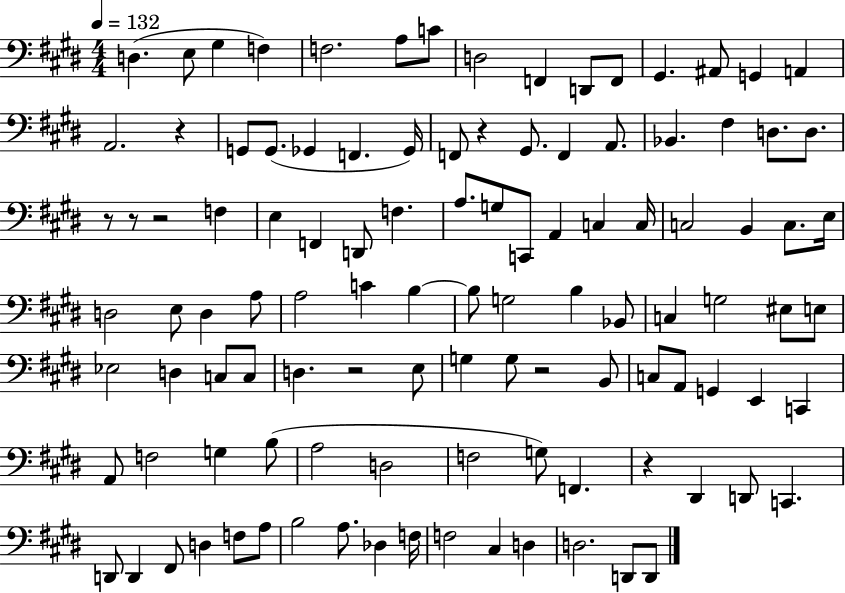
D3/q. E3/e G#3/q F3/q F3/h. A3/e C4/e D3/h F2/q D2/e F2/e G#2/q. A#2/e G2/q A2/q A2/h. R/q G2/e G2/e. Gb2/q F2/q. Gb2/s F2/e R/q G#2/e. F2/q A2/e. Bb2/q. F#3/q D3/e. D3/e. R/e R/e R/h F3/q E3/q F2/q D2/e F3/q. A3/e. G3/e C2/e A2/q C3/q C3/s C3/h B2/q C3/e. E3/s D3/h E3/e D3/q A3/e A3/h C4/q B3/q B3/e G3/h B3/q Bb2/e C3/q G3/h E#3/e E3/e Eb3/h D3/q C3/e C3/e D3/q. R/h E3/e G3/q G3/e R/h B2/e C3/e A2/e G2/q E2/q C2/q A2/e F3/h G3/q B3/e A3/h D3/h F3/h G3/e F2/q. R/q D#2/q D2/e C2/q. D2/e D2/q F#2/e D3/q F3/e A3/e B3/h A3/e. Db3/q F3/s F3/h C#3/q D3/q D3/h. D2/e D2/e